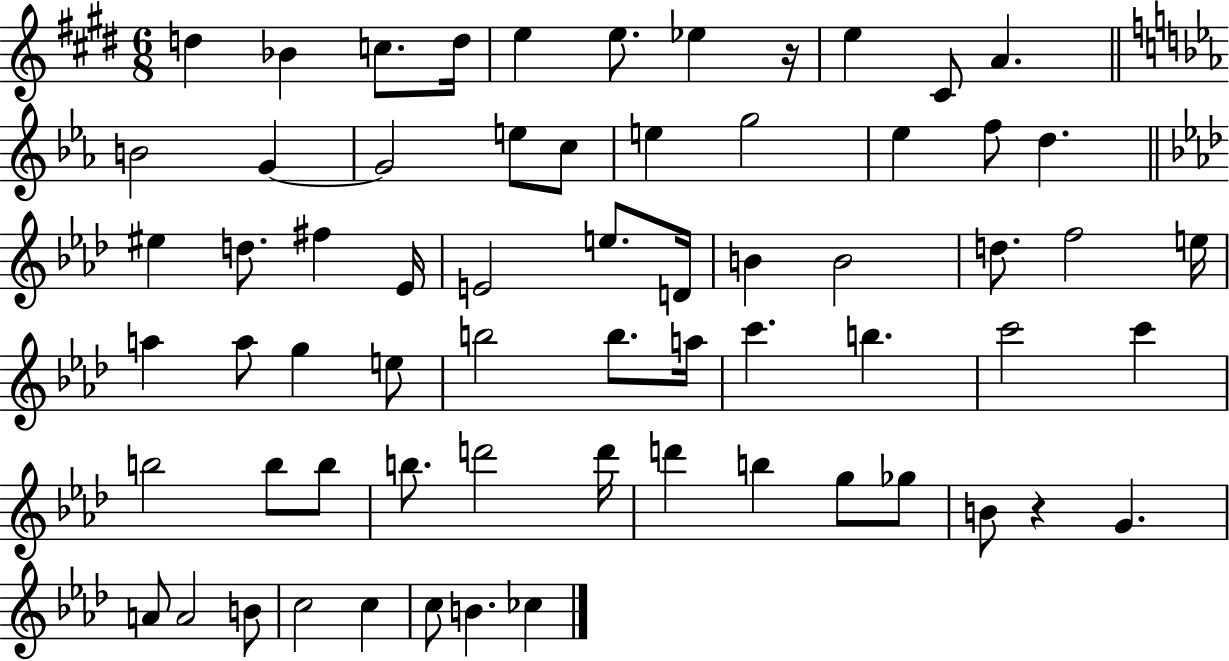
D5/q Bb4/q C5/e. D5/s E5/q E5/e. Eb5/q R/s E5/q C#4/e A4/q. B4/h G4/q G4/h E5/e C5/e E5/q G5/h Eb5/q F5/e D5/q. E#5/q D5/e. F#5/q Eb4/s E4/h E5/e. D4/s B4/q B4/h D5/e. F5/h E5/s A5/q A5/e G5/q E5/e B5/h B5/e. A5/s C6/q. B5/q. C6/h C6/q B5/h B5/e B5/e B5/e. D6/h D6/s D6/q B5/q G5/e Gb5/e B4/e R/q G4/q. A4/e A4/h B4/e C5/h C5/q C5/e B4/q. Cb5/q